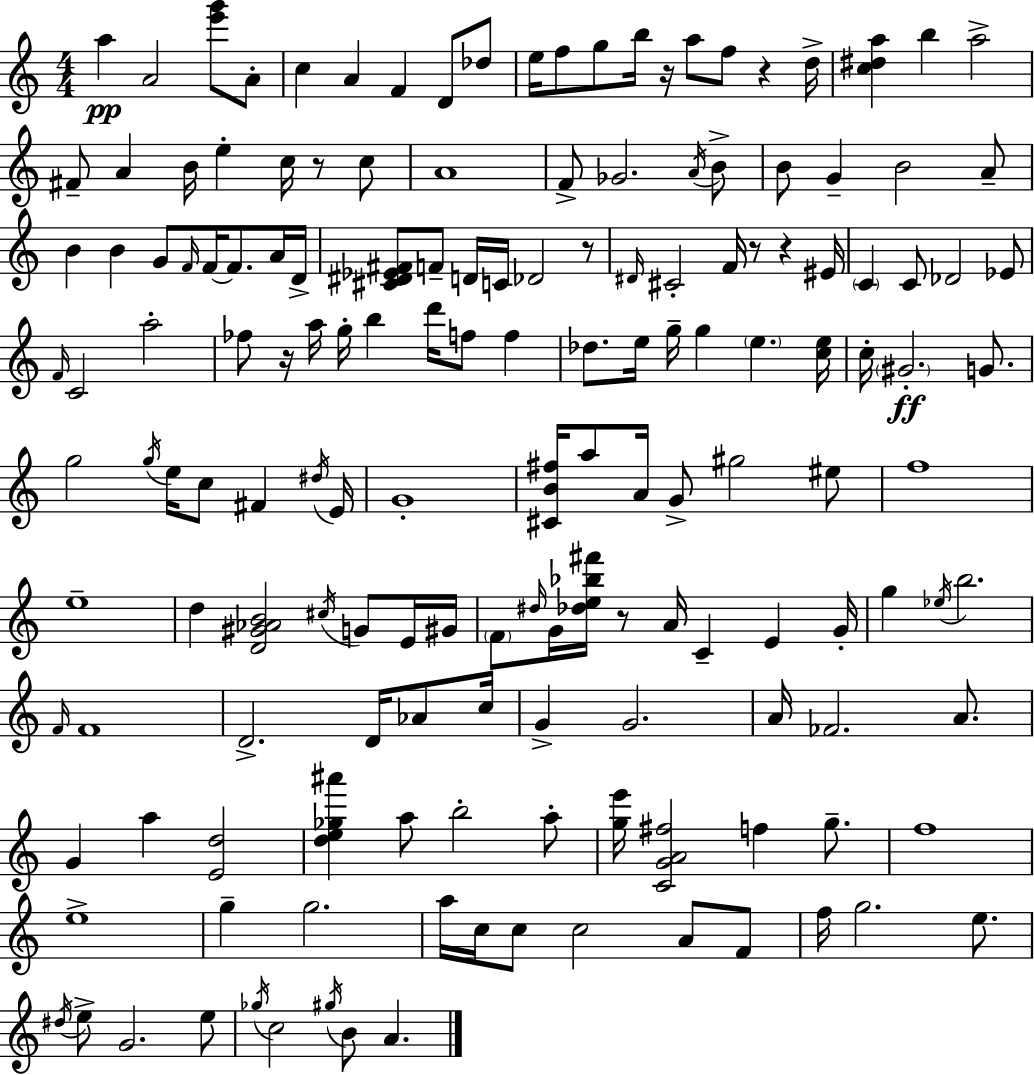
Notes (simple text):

A5/q A4/h [E6,G6]/e A4/e C5/q A4/q F4/q D4/e Db5/e E5/s F5/e G5/e B5/s R/s A5/e F5/e R/q D5/s [C5,D#5,A5]/q B5/q A5/h F#4/e A4/q B4/s E5/q C5/s R/e C5/e A4/w F4/e Gb4/h. {A4/s} B4/e B4/e G4/q B4/h A4/e B4/q B4/q G4/e {F4/s} F4/s F4/e. A4/s D4/s [C#4,D#4,Eb4,F#4]/e F4/e D4/s C4/s Db4/h R/e {D#4/s} C#4/h F4/s R/e R/q E#4/s C4/q C4/e Db4/h Eb4/e {F4/s} C4/h A5/h Fb5/e R/s A5/s G5/s B5/q D6/s F5/e F5/q Db5/e. E5/s G5/s G5/q E5/q. [C5,E5]/s C5/s G#4/h. G4/e. G5/h {G5/s} E5/s C5/e F#4/q {D#5/s} E4/s G4/w [C#4,B4,F#5]/s A5/e A4/s G4/e G#5/h E#5/e F5/w E5/w D5/q [D4,G#4,Ab4,B4]/h {C#5/s} G4/e E4/s G#4/s F4/e {D#5/s} G4/s [Db5,E5,Bb5,F#6]/s R/e A4/s C4/q E4/q G4/s G5/q {Eb5/s} B5/h. {F4/s} F4/w D4/h. D4/s Ab4/e C5/s G4/q G4/h. A4/s Fb4/h. A4/e. G4/q A5/q [E4,D5]/h [D5,E5,Gb5,A#6]/q A5/e B5/h A5/e [G5,E6]/s [C4,G4,A4,F#5]/h F5/q G5/e. F5/w E5/w G5/q G5/h. A5/s C5/s C5/e C5/h A4/e F4/e F5/s G5/h. E5/e. {D#5/s} E5/e G4/h. E5/e {Gb5/s} C5/h {G#5/s} B4/e A4/q.